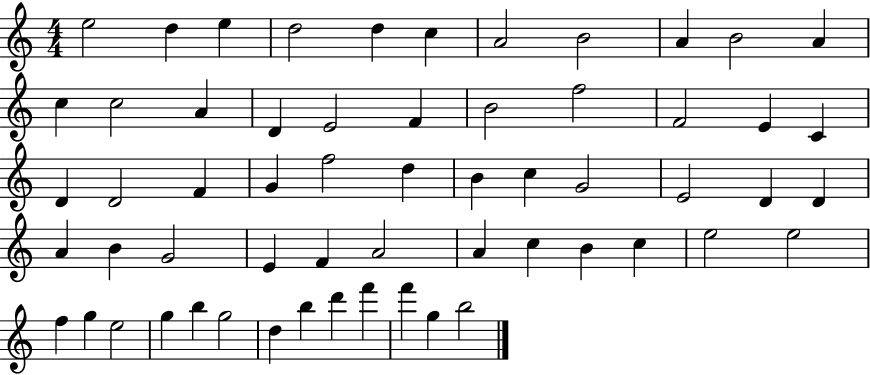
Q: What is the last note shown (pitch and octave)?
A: B5